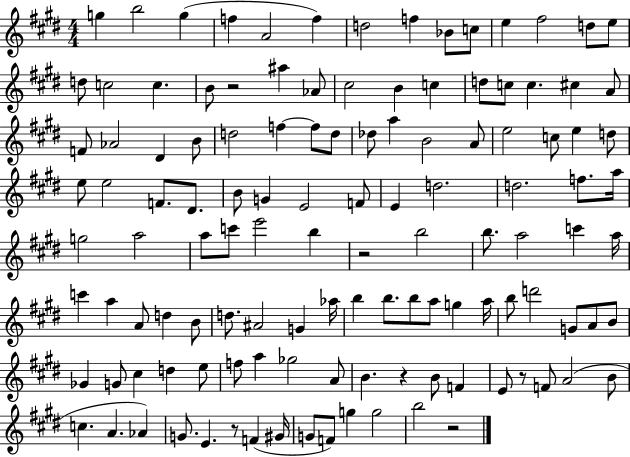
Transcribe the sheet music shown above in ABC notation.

X:1
T:
M:4/4
L:1/8
K:E
=g2 b4 (=g2 | =f2 A4 =f2) | =d4 =f2 _B =c | e2 f4 =d e |
=d =c4 =c3 | B z4 ^a2 _A | c4 B2 =c2 | =d =c =c3 ^c2 A |
=F _A4 D2 B | =d4 =f2- =f =d | _d a2 B4 A | e4 =c e2 =d |
e e4 =F3/2 D3/2 | B =G2 E4 =F | E2 =d6 | =d6 =f3/2 a/2 |
=g4 a4 | a =c' e'4 b2 | z4 b4 | b3/2 a4 =c'2 a/2 |
=c'2 a2 A =d2 B | =d3/2 ^A4 =G2 _a/2 | b2 b3/2 b a =g2 a/2 | b =d'4 =G A B |
_G2 =G c2 =d2 e | =f a2 _g4 A | B3 z2 B =F2 | E z =F (A4 B |
=c3 A3 _A2) | =G3/2 E3 z (=F2 ^G/2 | =G =F) =g2 =g4 | b4 z4 |]